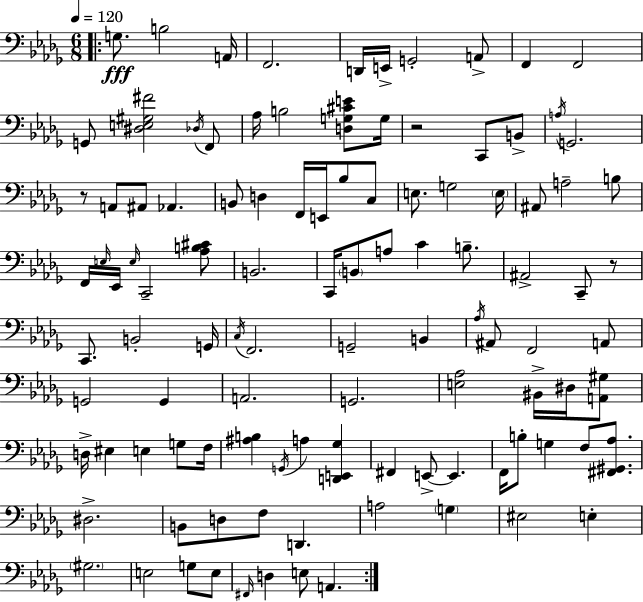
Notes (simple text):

G3/e. B3/h A2/s F2/h. D2/s E2/s G2/h A2/e F2/q F2/h G2/e [D#3,E3,G#3,F#4]/h {Db3/s} F2/e Ab3/s B3/h [D3,G3,C#4,E4]/e G3/s R/h C2/e B2/e {A3/s} G2/h. R/e A2/e A#2/e Ab2/q. B2/e D3/q F2/s E2/s Bb3/e C3/e E3/e. G3/h E3/s A#2/e A3/h B3/e F2/s {E3/s} Eb2/s {E3/s} C2/h [Ab3,B3,C#4]/e B2/h. C2/s B2/e A3/e C4/q B3/e. A#2/h C2/e R/e C2/e. B2/h G2/s {C3/s} F2/h. G2/h B2/q {Ab3/s} A#2/e F2/h A2/e G2/h G2/q A2/h. G2/h. [E3,Ab3]/h B#2/s D#3/s [A2,G#3]/e D3/s E#3/q E3/q G3/e F3/s [A#3,B3]/q {G2/s} A3/q [D2,E2,Gb3]/q F#2/q E2/e E2/q. F2/s B3/e G3/q F3/e [F#2,G#2,Ab3]/e. D#3/h. B2/e D3/e F3/e D2/q. A3/h G3/q E#3/h E3/q G#3/h. E3/h G3/e E3/e {F#2/s} D3/q E3/e A2/q.